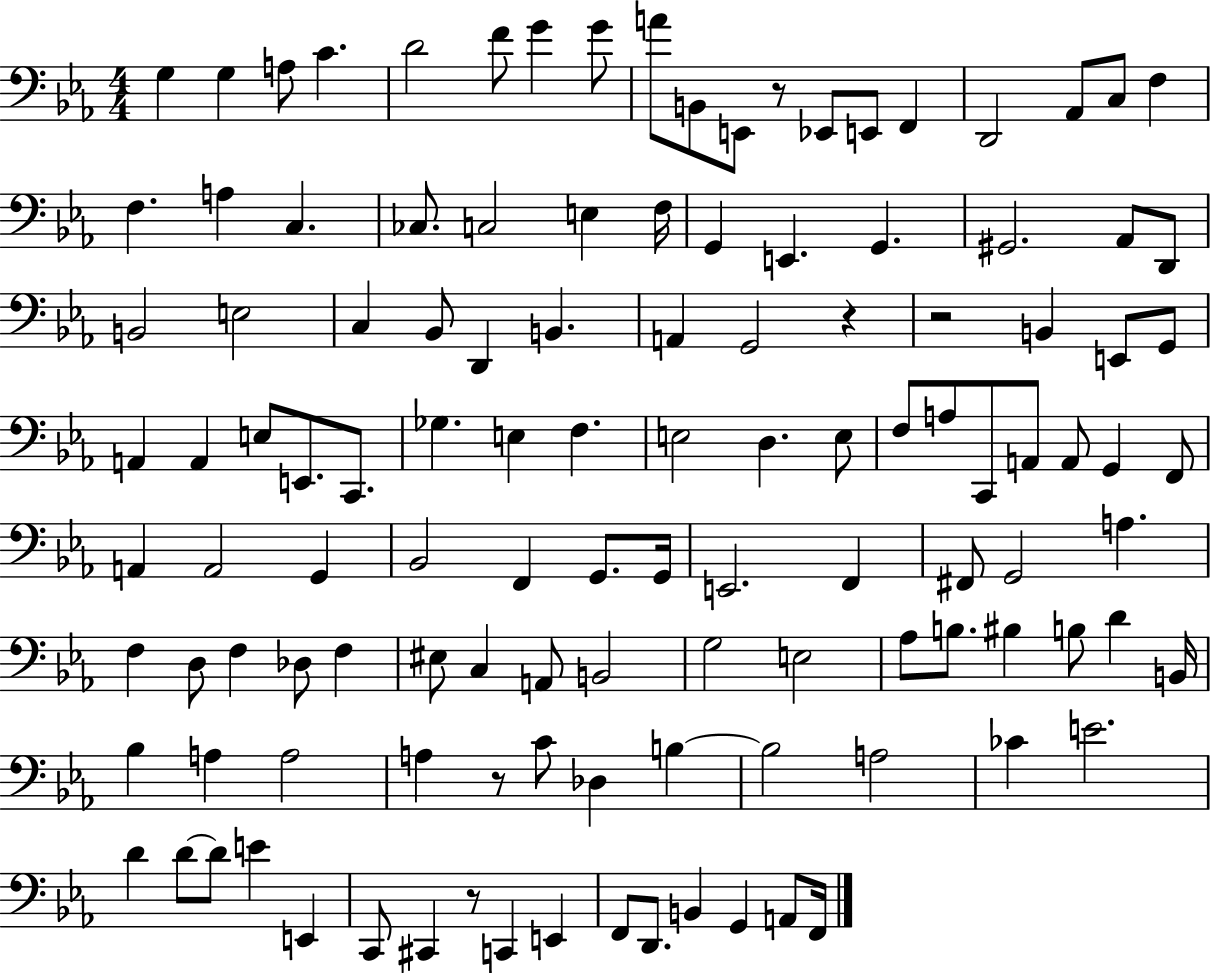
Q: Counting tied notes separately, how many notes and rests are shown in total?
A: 120